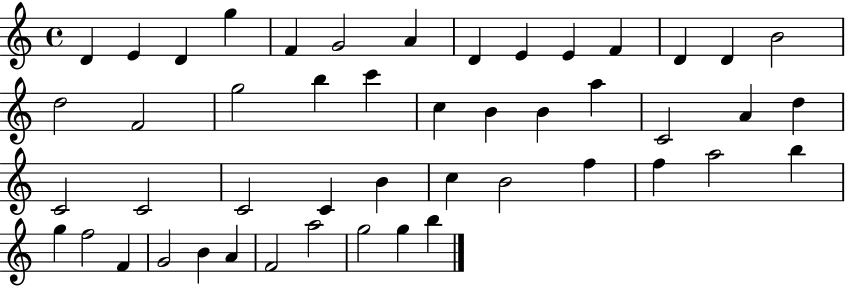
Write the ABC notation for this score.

X:1
T:
M:C
L:1/8
K:C
D2 E2 D2 g2 | F2 G4 A2 | D2 E2 E2 F2 | D2 D2 B4 |
d4 F4 | g4 b2 c'2 | c2 B2 B2 a2 | C4 A2 d2 |
C4 C4 | C4 C2 B2 | c2 B4 f2 | f2 a4 b2 |
g2 f4 F2 | G4 B2 A2 | F4 a4 | g4 g2 b2 |]